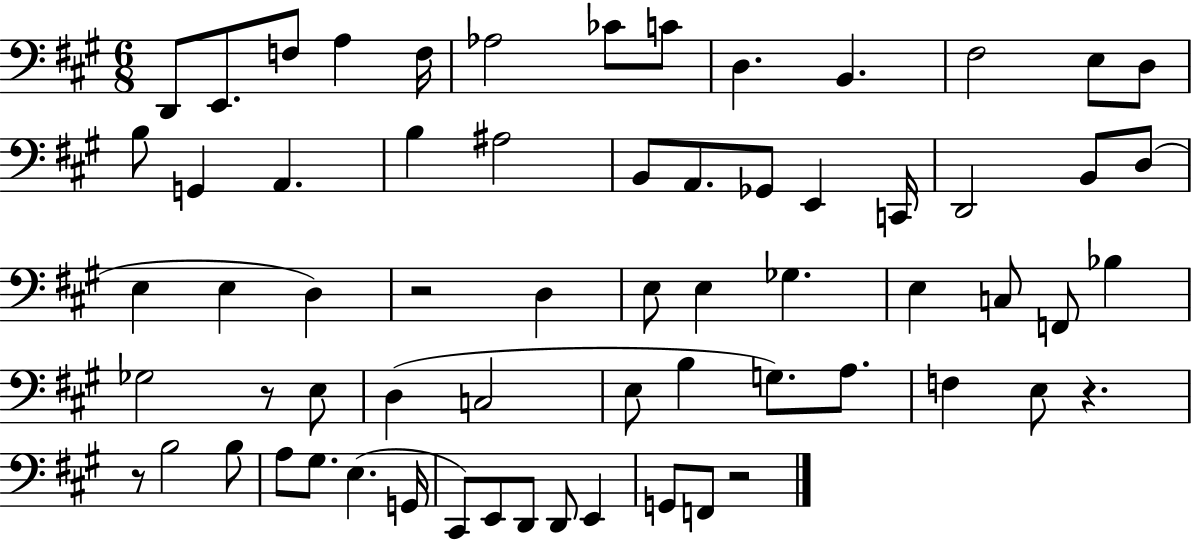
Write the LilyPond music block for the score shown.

{
  \clef bass
  \numericTimeSignature
  \time 6/8
  \key a \major
  d,8 e,8. f8 a4 f16 | aes2 ces'8 c'8 | d4. b,4. | fis2 e8 d8 | \break b8 g,4 a,4. | b4 ais2 | b,8 a,8. ges,8 e,4 c,16 | d,2 b,8 d8( | \break e4 e4 d4) | r2 d4 | e8 e4 ges4. | e4 c8 f,8 bes4 | \break ges2 r8 e8 | d4( c2 | e8 b4 g8.) a8. | f4 e8 r4. | \break r8 b2 b8 | a8 gis8. e4.( g,16 | cis,8) e,8 d,8 d,8 e,4 | g,8 f,8 r2 | \break \bar "|."
}